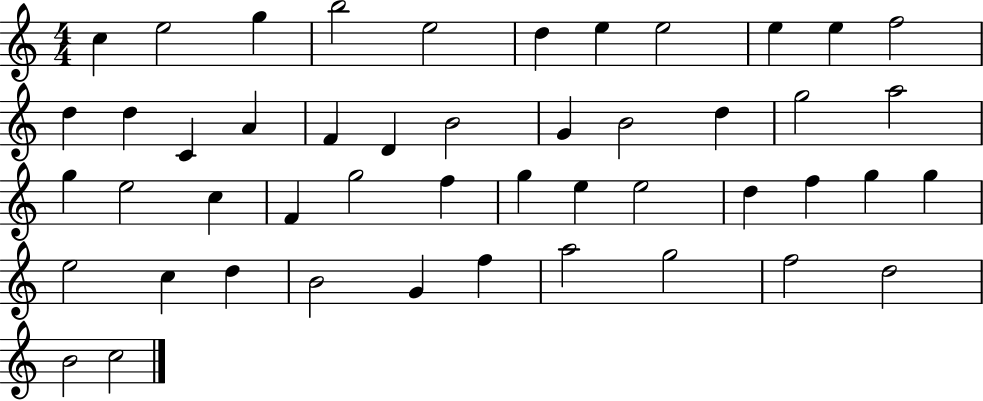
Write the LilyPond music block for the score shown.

{
  \clef treble
  \numericTimeSignature
  \time 4/4
  \key c \major
  c''4 e''2 g''4 | b''2 e''2 | d''4 e''4 e''2 | e''4 e''4 f''2 | \break d''4 d''4 c'4 a'4 | f'4 d'4 b'2 | g'4 b'2 d''4 | g''2 a''2 | \break g''4 e''2 c''4 | f'4 g''2 f''4 | g''4 e''4 e''2 | d''4 f''4 g''4 g''4 | \break e''2 c''4 d''4 | b'2 g'4 f''4 | a''2 g''2 | f''2 d''2 | \break b'2 c''2 | \bar "|."
}